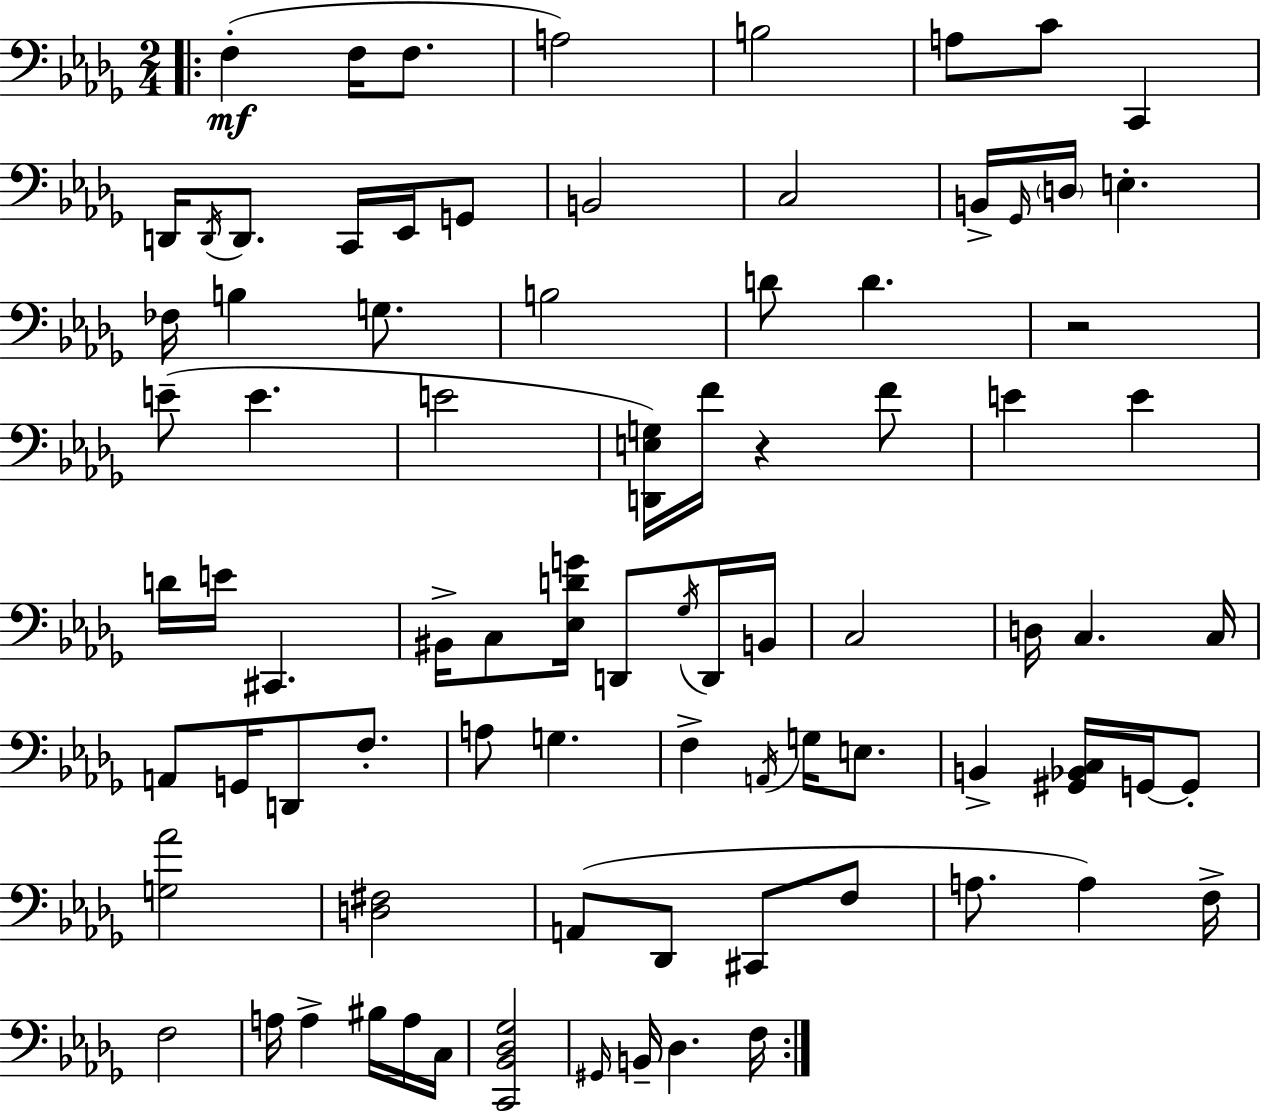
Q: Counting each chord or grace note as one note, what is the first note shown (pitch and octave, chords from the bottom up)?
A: F3